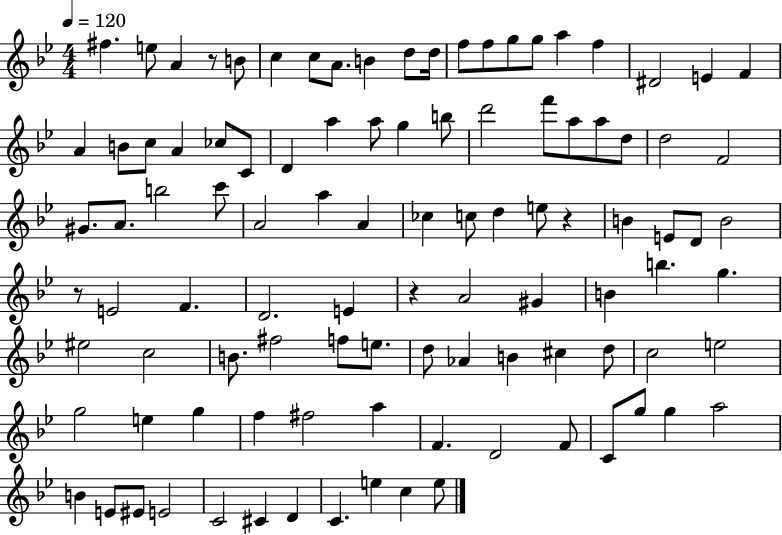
{
  \clef treble
  \numericTimeSignature
  \time 4/4
  \key bes \major
  \tempo 4 = 120
  fis''4. e''8 a'4 r8 b'8 | c''4 c''8 a'8. b'4 d''8 d''16 | f''8 f''8 g''8 g''8 a''4 f''4 | dis'2 e'4 f'4 | \break a'4 b'8 c''8 a'4 ces''8 c'8 | d'4 a''4 a''8 g''4 b''8 | d'''2 f'''8 a''8 a''8 d''8 | d''2 f'2 | \break gis'8. a'8. b''2 c'''8 | a'2 a''4 a'4 | ces''4 c''8 d''4 e''8 r4 | b'4 e'8 d'8 b'2 | \break r8 e'2 f'4. | d'2. e'4 | r4 a'2 gis'4 | b'4 b''4. g''4. | \break eis''2 c''2 | b'8. fis''2 f''8 e''8. | d''8 aes'4 b'4 cis''4 d''8 | c''2 e''2 | \break g''2 e''4 g''4 | f''4 fis''2 a''4 | f'4. d'2 f'8 | c'8 g''8 g''4 a''2 | \break b'4 e'8 eis'8 e'2 | c'2 cis'4 d'4 | c'4. e''4 c''4 e''8 | \bar "|."
}